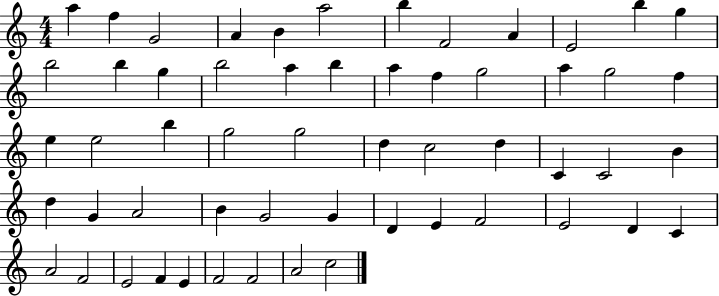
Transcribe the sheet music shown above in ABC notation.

X:1
T:
M:4/4
L:1/8
K:C
a2 f2 G4 | A2 B2 a4 | b2 F4 A2 | E4 b2 g2 |
b4 b2 g2 | b4 a2 b2 | a2 f2 g4 | a2 g4 f2 |
e2 e4 b2 | g4 g4 | d2 c4 d2 | C2 C4 B2 |
d2 G2 A4 | B2 G4 G2 | D2 E2 F4 | E4 D2 C2 |
A4 F4 | E4 F2 E2 | F4 F4 | A4 c4 |]